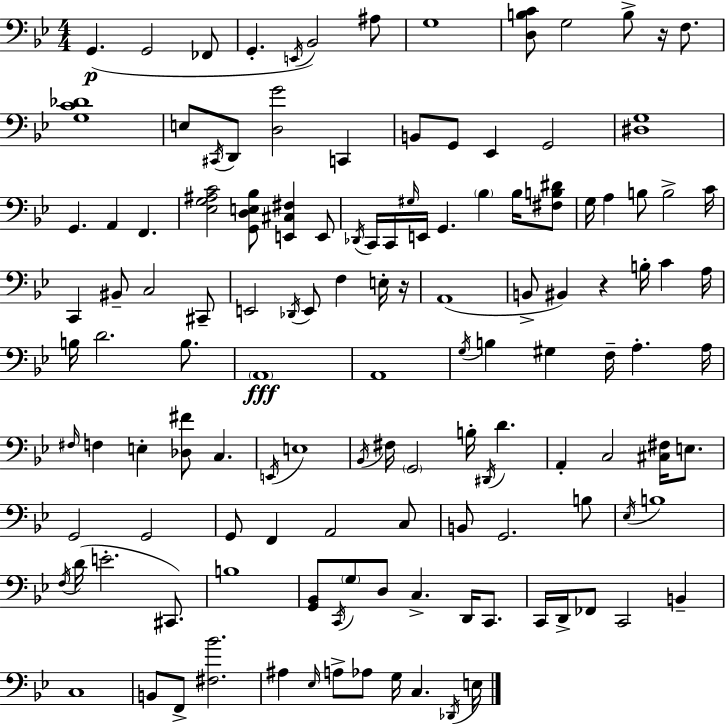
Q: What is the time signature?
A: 4/4